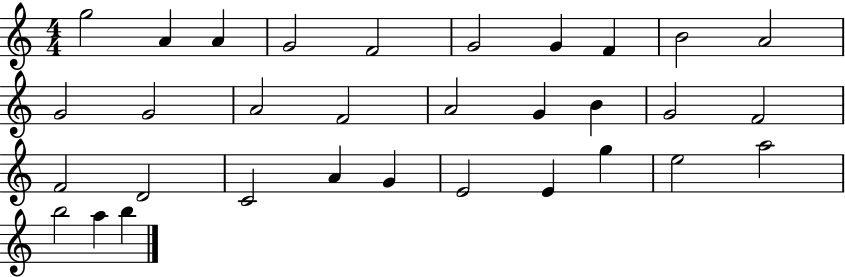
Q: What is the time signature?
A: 4/4